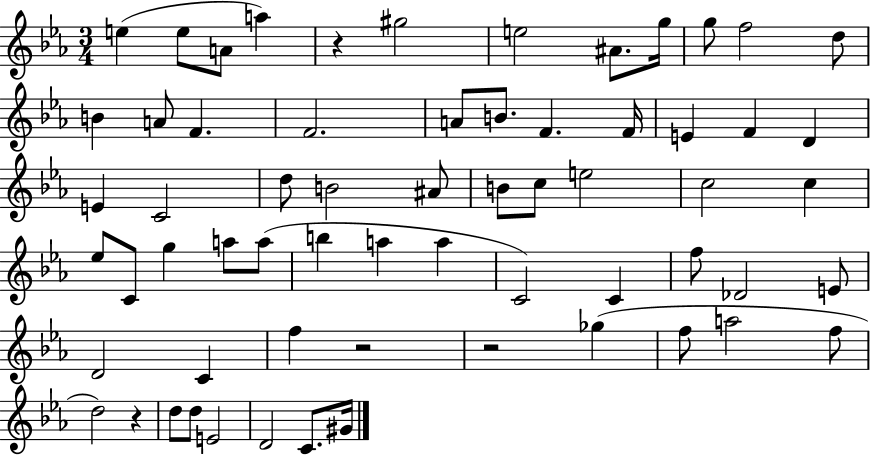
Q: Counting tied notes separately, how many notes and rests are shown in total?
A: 63